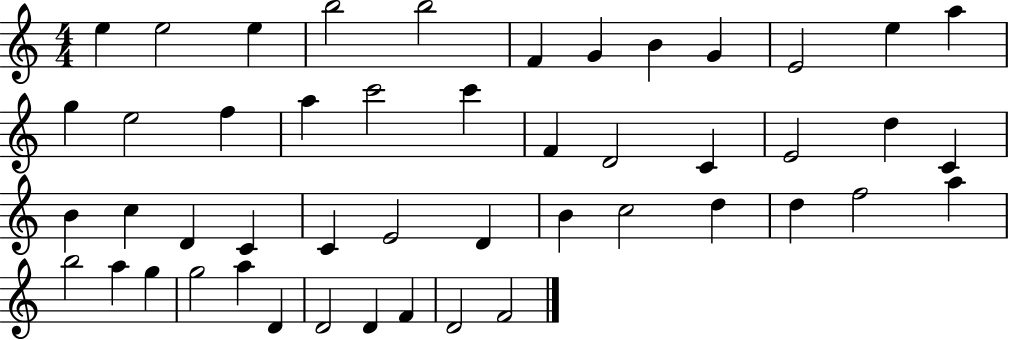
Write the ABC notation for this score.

X:1
T:
M:4/4
L:1/8
K:C
e2 e4 e2 | b4 b4 | F2 G2 B2 G2 | E4 e2 a2 |
g2 e4 f2 | a2 c'4 c'2 | F2 D4 C2 | E4 d2 C2 |
B2 c2 D2 C2 | C2 E4 D2 | B2 c4 d2 | d2 f4 a2 |
b4 a2 g2 | g4 a2 D2 | D4 D2 F2 | D4 F4 |]